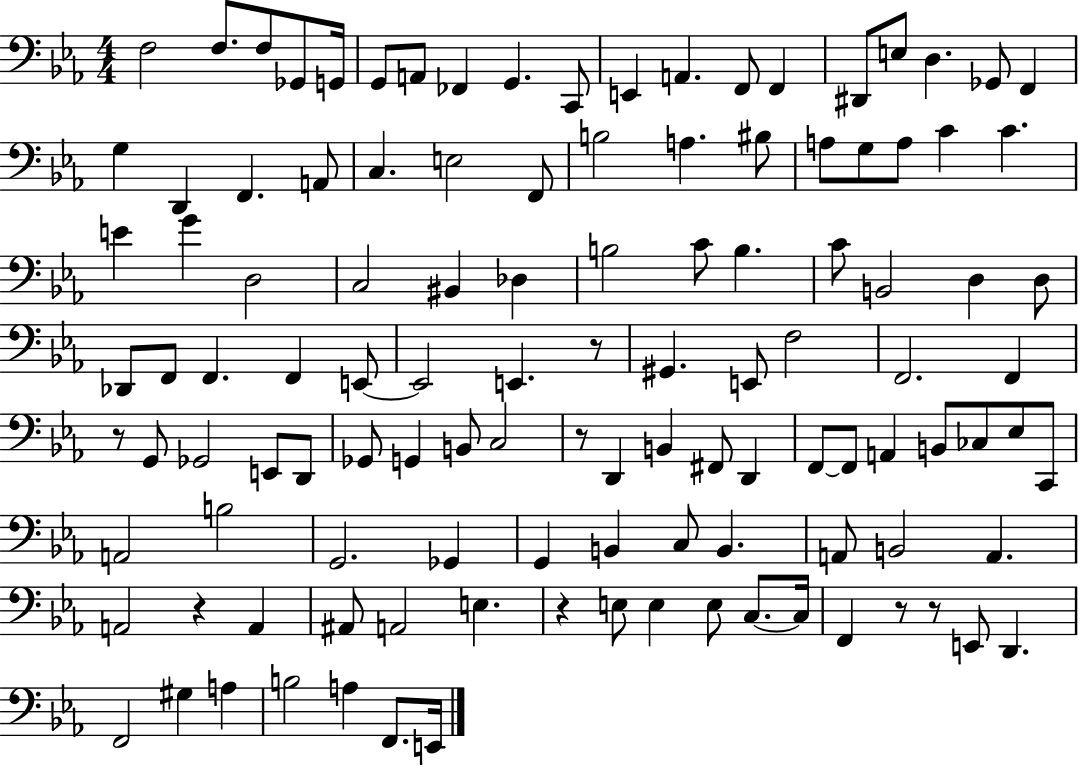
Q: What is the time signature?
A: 4/4